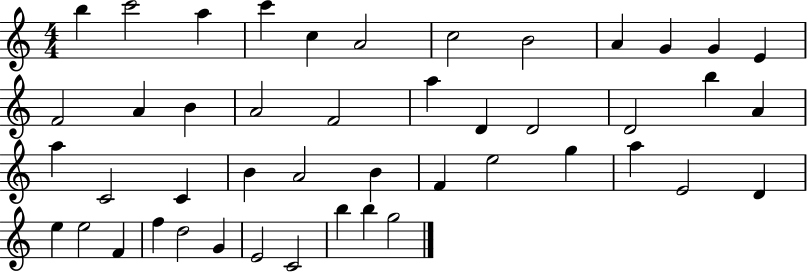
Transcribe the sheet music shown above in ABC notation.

X:1
T:
M:4/4
L:1/8
K:C
b2 c'4 a2 | c'2 c2 A4 | c4 B4 | A2 G2 G2 E2 |
F4 A2 B2 | A4 F4 | a2 D2 D4 | D4 b2 A2 |
a2 C4 C2 | B2 A4 B2 | F2 e4 g2 | a2 E4 D2 |
e2 e4 F2 | f2 d4 G2 | E4 C4 | b2 b2 g4 |]